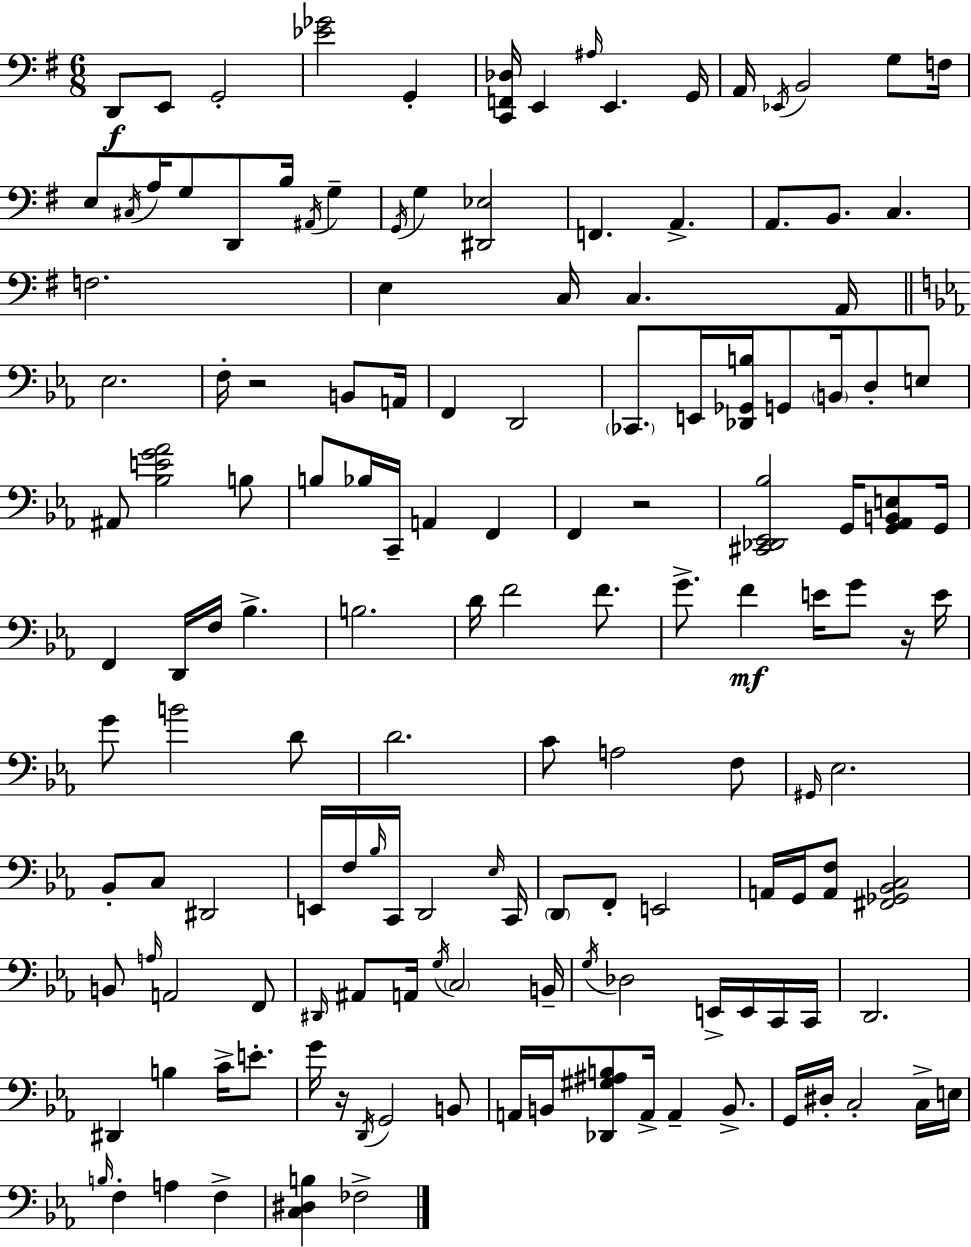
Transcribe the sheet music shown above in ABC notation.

X:1
T:
M:6/8
L:1/8
K:G clef=bass
!f!D,, E,, .G,,4 | [_E_G]4 .=G,,2 | [C,,=F,,_D,]/2 E,,2 {^A,/2} E,,3 G,,/2 | A,,/2 {/_E,,/2} B,,4 G, =F,/2 |
E, {/^C,/2} A,/2 G, D,, B,/2 {/^A,,/2} !tenuto!G,2 | {/G,,/2} G,2 [^D,,_E,]4 | =F,,3 !accent!A,,3 | A,,3/2 B,,3/2 C,3 |
=F,6 | E,2 C,/2 C,3 A,,/2 ||
K:Eb clef=bass
E,6 | .F,/2 z4 =B,, =A,,/2 | F,,2 D,,4 | _C,,3/2 =E,,/2 [_D,,_G,,=B,]/2 =G,, =B,,/2 .=D, =E, |
^A,, [B,=EG_A]4 =B, | =B, _B,/2 !tenuto!C,,/2 =A,,2 F,,2 | F,,2 z4 | [^C,,_D,,E,,B,]4 G,,/2 [G,,A,,=B,,=E,] G,,/2 |
F,,2 D,,/2 F,/2 !accent!B,3 | =B,6 | D/2 F4 F3/2 | !accent!G3/2 !mf!F2 =E/2 G z/2 =E/2 |
G =B4 D | D6 | C =A,4 F, | {^G,,/2} E,6 |
.B,, C, ^D,,4 | =E,,/2 F,/2 {B,/2} C,,/2 D,,4 {_E,/2} C,,/2 | D,, .F,, =E,,4 | =A,,/2 G,,/2 [=A,,F,] [^F,,_G,,B,,C,]4 |
=B,, {=A,/2} =A,,4 F,, | {^D,,/2} ^A,, =A,,/2 {/G,/2} C,4 !tenuto!=B,,/2 | {/G,/2} _D,4 !accent!=E,,/2 =E,,/2 C,,/2 C,,/2 | D,,6 |
^D,,2 =B,2 !accent!C/2 .=E3/2 | G/2 z/2 {/D,,/2} G,,4 =B,, | =A,,/2 =B,,/2 [_D,,^G,^A,=B,] !accent!=A,,/2 !tenuto!=A,,2 !accent!=B,,3/2 | G,,/2 .^D,/2 .C,4 !accent!C,/2 =E,/2 |
{=B,/2} .F,2 =A,2 !accent!F,2 | [C,^D,=B,]2 !accent!_F,4 |]